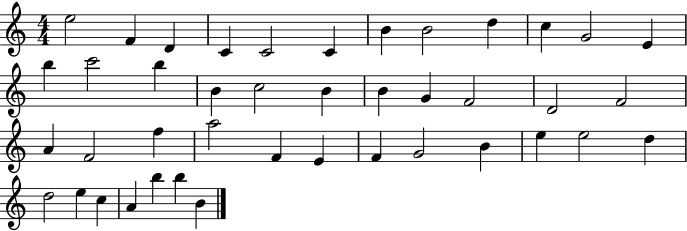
{
  \clef treble
  \numericTimeSignature
  \time 4/4
  \key c \major
  e''2 f'4 d'4 | c'4 c'2 c'4 | b'4 b'2 d''4 | c''4 g'2 e'4 | \break b''4 c'''2 b''4 | b'4 c''2 b'4 | b'4 g'4 f'2 | d'2 f'2 | \break a'4 f'2 f''4 | a''2 f'4 e'4 | f'4 g'2 b'4 | e''4 e''2 d''4 | \break d''2 e''4 c''4 | a'4 b''4 b''4 b'4 | \bar "|."
}